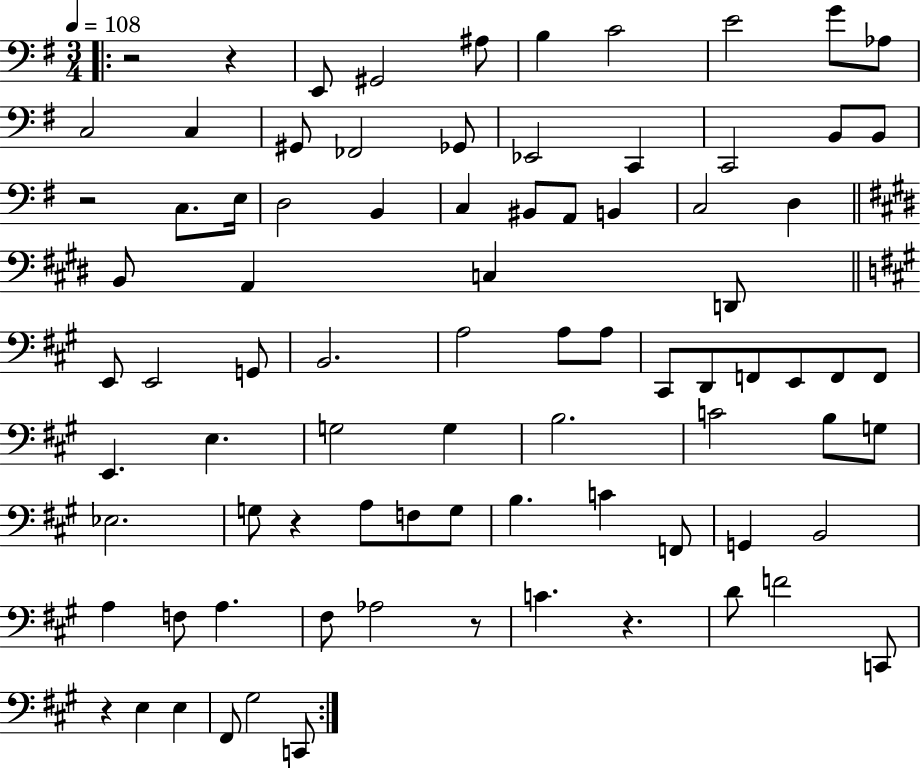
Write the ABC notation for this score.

X:1
T:
M:3/4
L:1/8
Q:1/4=108
K:G clef=bass
|: z4 z2 | E,, ^G,,4 ^A, | B,2 C4 | E4 G _A, |
C,4 C,2 | ^G,, _F,,4 _G,, | _E,,4 C,,2 | C,,4 B,, B,, |
z4 C,3/2 E,/2 | D,4 B,,2 | C,2 ^B,, A,, =B,,2 | C,4 D,2 ||
K:E clef=bass
B,, A,,2 =C,2 =D,, ||
K:A clef=bass
E,, E,,4 =G,, | B,,6 | A,4 A, A, | C,, D,, =F,, E,, =F,, =F,, |
E,,3 E,3 | =G,4 =G,2 | B,6 | =C4 B, =G, |
_E,6 | =G, z2 A, =F, =G, | B,3 =C2 =F,, | =G,,2 B,,4 |
A,2 =F, A,3 | F, _A,4 z | =C3 z3 | D =F4 =C,, |
z2 E,2 E,2 | F,, G,4 =C,, :|